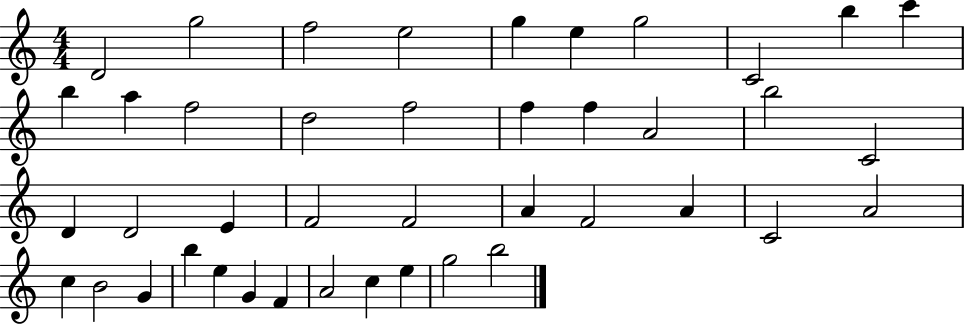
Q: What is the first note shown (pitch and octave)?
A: D4